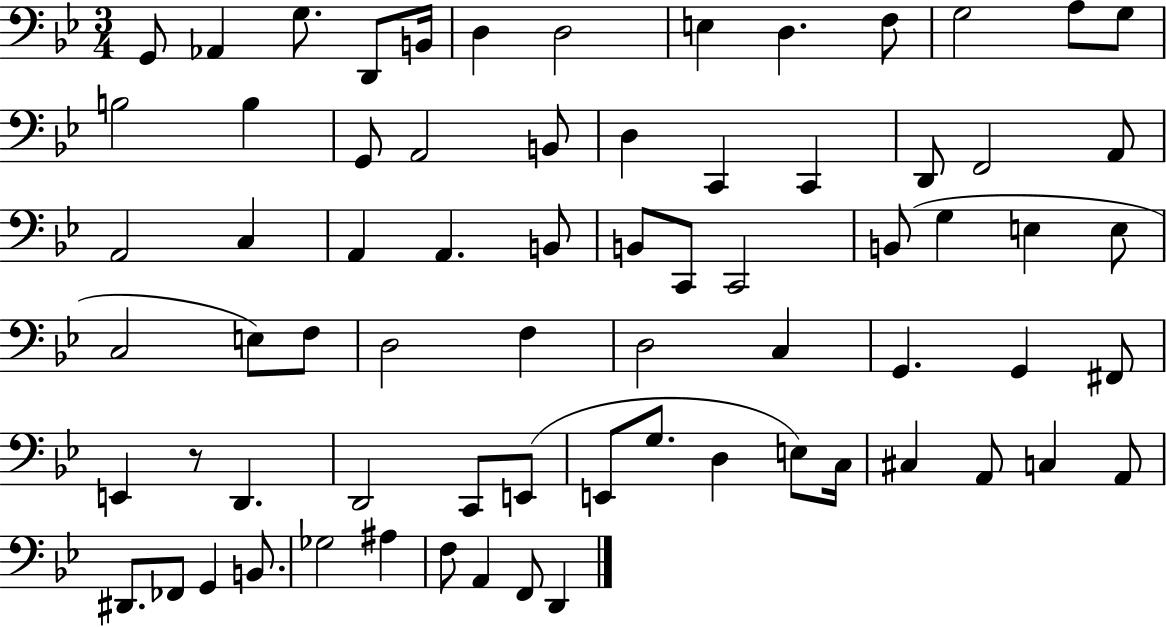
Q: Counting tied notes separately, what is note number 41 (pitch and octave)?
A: F3